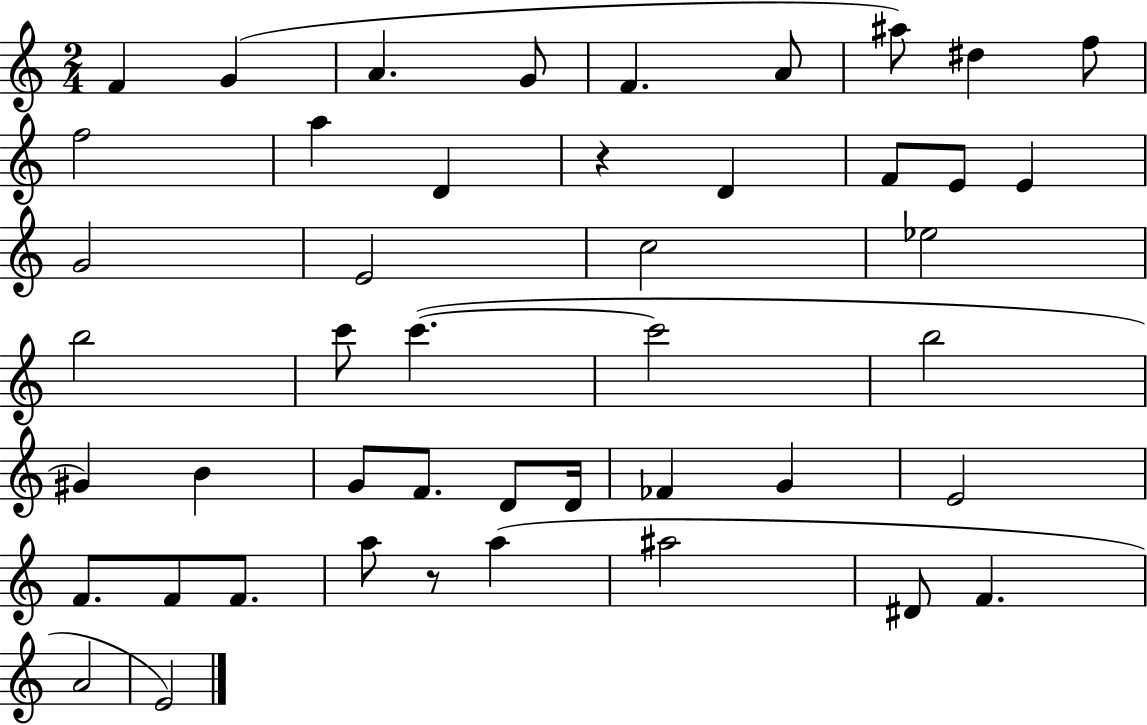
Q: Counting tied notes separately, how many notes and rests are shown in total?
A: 46